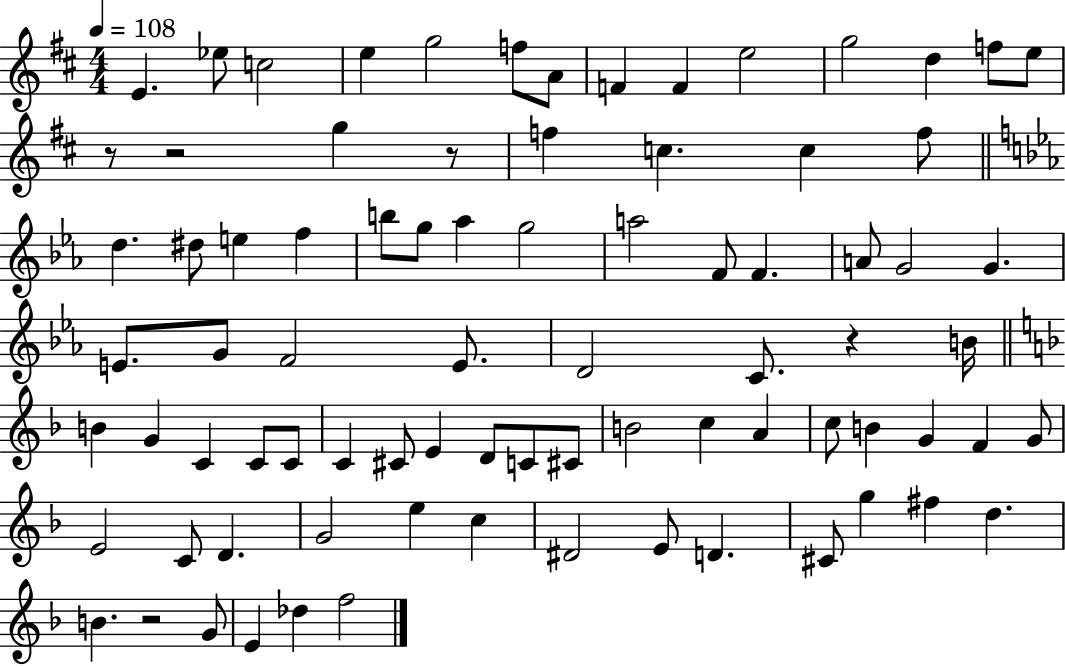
{
  \clef treble
  \numericTimeSignature
  \time 4/4
  \key d \major
  \tempo 4 = 108
  e'4. ees''8 c''2 | e''4 g''2 f''8 a'8 | f'4 f'4 e''2 | g''2 d''4 f''8 e''8 | \break r8 r2 g''4 r8 | f''4 c''4. c''4 f''8 | \bar "||" \break \key ees \major d''4. dis''8 e''4 f''4 | b''8 g''8 aes''4 g''2 | a''2 f'8 f'4. | a'8 g'2 g'4. | \break e'8. g'8 f'2 e'8. | d'2 c'8. r4 b'16 | \bar "||" \break \key f \major b'4 g'4 c'4 c'8 c'8 | c'4 cis'8 e'4 d'8 c'8 cis'8 | b'2 c''4 a'4 | c''8 b'4 g'4 f'4 g'8 | \break e'2 c'8 d'4. | g'2 e''4 c''4 | dis'2 e'8 d'4. | cis'8 g''4 fis''4 d''4. | \break b'4. r2 g'8 | e'4 des''4 f''2 | \bar "|."
}